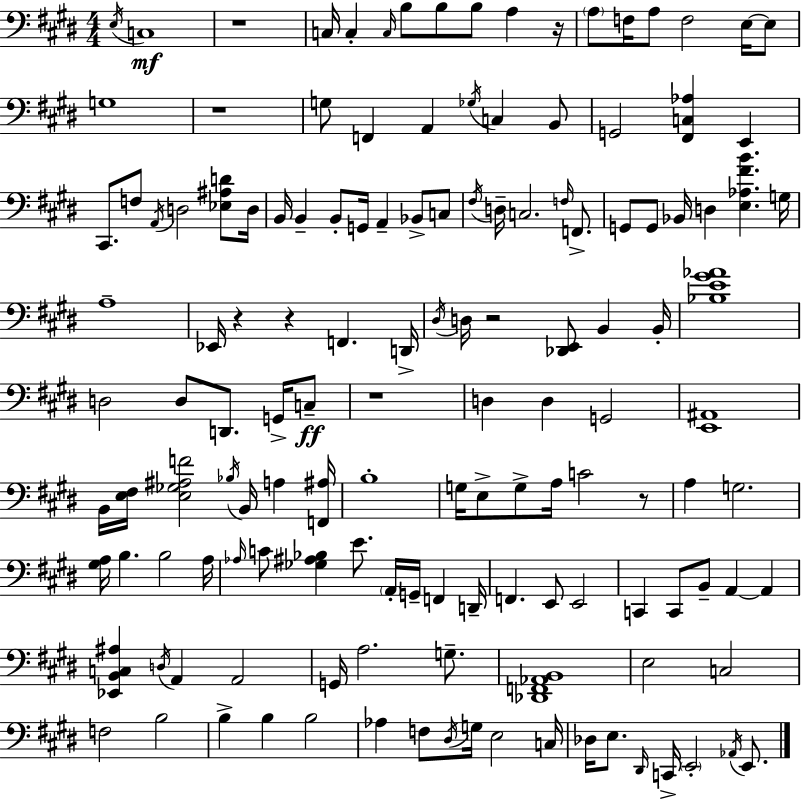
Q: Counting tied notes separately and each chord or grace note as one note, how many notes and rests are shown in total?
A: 139